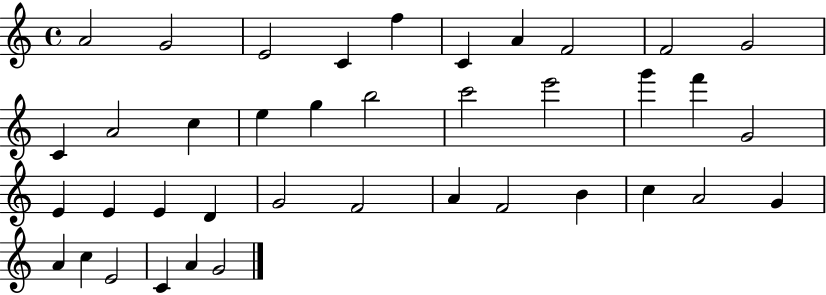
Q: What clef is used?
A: treble